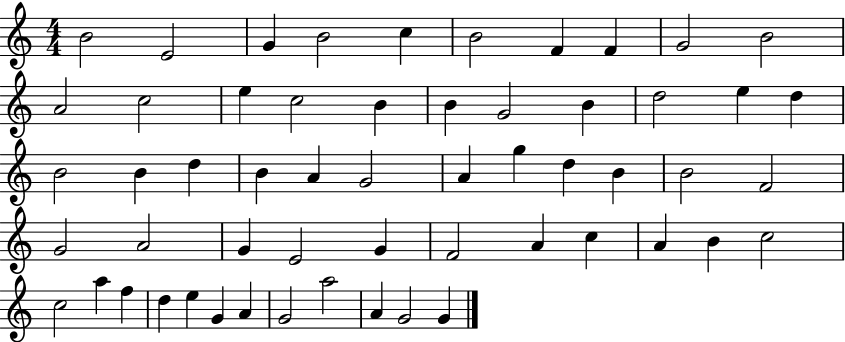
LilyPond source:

{
  \clef treble
  \numericTimeSignature
  \time 4/4
  \key c \major
  b'2 e'2 | g'4 b'2 c''4 | b'2 f'4 f'4 | g'2 b'2 | \break a'2 c''2 | e''4 c''2 b'4 | b'4 g'2 b'4 | d''2 e''4 d''4 | \break b'2 b'4 d''4 | b'4 a'4 g'2 | a'4 g''4 d''4 b'4 | b'2 f'2 | \break g'2 a'2 | g'4 e'2 g'4 | f'2 a'4 c''4 | a'4 b'4 c''2 | \break c''2 a''4 f''4 | d''4 e''4 g'4 a'4 | g'2 a''2 | a'4 g'2 g'4 | \break \bar "|."
}